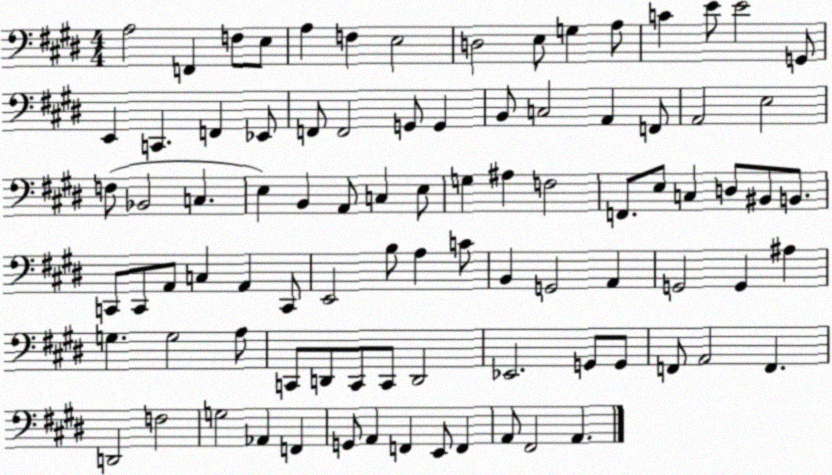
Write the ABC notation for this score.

X:1
T:
M:4/4
L:1/8
K:E clef=bass
A,4 =F,,2 =F, E, | A,2 =F,2 E,4 | =D,4 E, =G,2 A, | =C2 E E4 =G,, |
E,,2 =C,,3 =F,,2 _E,, | =F,, =F,,4 =G,, =G,,2 | B,, =C,4 A,,2 =F,, | A,,4 E,4 |
(=F, _B,,4 =C,3 | E,2) B,,2 A,, =C,2 E, | =G,2 ^A,2 =F,4 | =F,,3/2 E, =C,2 =D, ^B,, =B,,3/2 |
=C,, =C,, A,, =C,2 A,,2 =C,, | E,,4 B, A,2 =C | B,,2 =G,,4 A,,2 | =G,,4 =G,,2 ^A,2 |
=G,3 =G,4 A, | =C,, =D,, =C,, =C,, =D,,4 | _E,,6 =G,, =G,, | =F,, A,,4 =F,,3 |
=D,,4 =F,4 | =G,4 _A,,2 =F,,2 | =G,, A,,2 =F,,2 E,, =F,,2 | A,, F,,4 A,,3 |]